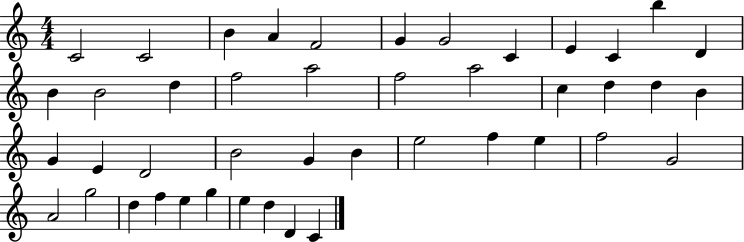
{
  \clef treble
  \numericTimeSignature
  \time 4/4
  \key c \major
  c'2 c'2 | b'4 a'4 f'2 | g'4 g'2 c'4 | e'4 c'4 b''4 d'4 | \break b'4 b'2 d''4 | f''2 a''2 | f''2 a''2 | c''4 d''4 d''4 b'4 | \break g'4 e'4 d'2 | b'2 g'4 b'4 | e''2 f''4 e''4 | f''2 g'2 | \break a'2 g''2 | d''4 f''4 e''4 g''4 | e''4 d''4 d'4 c'4 | \bar "|."
}